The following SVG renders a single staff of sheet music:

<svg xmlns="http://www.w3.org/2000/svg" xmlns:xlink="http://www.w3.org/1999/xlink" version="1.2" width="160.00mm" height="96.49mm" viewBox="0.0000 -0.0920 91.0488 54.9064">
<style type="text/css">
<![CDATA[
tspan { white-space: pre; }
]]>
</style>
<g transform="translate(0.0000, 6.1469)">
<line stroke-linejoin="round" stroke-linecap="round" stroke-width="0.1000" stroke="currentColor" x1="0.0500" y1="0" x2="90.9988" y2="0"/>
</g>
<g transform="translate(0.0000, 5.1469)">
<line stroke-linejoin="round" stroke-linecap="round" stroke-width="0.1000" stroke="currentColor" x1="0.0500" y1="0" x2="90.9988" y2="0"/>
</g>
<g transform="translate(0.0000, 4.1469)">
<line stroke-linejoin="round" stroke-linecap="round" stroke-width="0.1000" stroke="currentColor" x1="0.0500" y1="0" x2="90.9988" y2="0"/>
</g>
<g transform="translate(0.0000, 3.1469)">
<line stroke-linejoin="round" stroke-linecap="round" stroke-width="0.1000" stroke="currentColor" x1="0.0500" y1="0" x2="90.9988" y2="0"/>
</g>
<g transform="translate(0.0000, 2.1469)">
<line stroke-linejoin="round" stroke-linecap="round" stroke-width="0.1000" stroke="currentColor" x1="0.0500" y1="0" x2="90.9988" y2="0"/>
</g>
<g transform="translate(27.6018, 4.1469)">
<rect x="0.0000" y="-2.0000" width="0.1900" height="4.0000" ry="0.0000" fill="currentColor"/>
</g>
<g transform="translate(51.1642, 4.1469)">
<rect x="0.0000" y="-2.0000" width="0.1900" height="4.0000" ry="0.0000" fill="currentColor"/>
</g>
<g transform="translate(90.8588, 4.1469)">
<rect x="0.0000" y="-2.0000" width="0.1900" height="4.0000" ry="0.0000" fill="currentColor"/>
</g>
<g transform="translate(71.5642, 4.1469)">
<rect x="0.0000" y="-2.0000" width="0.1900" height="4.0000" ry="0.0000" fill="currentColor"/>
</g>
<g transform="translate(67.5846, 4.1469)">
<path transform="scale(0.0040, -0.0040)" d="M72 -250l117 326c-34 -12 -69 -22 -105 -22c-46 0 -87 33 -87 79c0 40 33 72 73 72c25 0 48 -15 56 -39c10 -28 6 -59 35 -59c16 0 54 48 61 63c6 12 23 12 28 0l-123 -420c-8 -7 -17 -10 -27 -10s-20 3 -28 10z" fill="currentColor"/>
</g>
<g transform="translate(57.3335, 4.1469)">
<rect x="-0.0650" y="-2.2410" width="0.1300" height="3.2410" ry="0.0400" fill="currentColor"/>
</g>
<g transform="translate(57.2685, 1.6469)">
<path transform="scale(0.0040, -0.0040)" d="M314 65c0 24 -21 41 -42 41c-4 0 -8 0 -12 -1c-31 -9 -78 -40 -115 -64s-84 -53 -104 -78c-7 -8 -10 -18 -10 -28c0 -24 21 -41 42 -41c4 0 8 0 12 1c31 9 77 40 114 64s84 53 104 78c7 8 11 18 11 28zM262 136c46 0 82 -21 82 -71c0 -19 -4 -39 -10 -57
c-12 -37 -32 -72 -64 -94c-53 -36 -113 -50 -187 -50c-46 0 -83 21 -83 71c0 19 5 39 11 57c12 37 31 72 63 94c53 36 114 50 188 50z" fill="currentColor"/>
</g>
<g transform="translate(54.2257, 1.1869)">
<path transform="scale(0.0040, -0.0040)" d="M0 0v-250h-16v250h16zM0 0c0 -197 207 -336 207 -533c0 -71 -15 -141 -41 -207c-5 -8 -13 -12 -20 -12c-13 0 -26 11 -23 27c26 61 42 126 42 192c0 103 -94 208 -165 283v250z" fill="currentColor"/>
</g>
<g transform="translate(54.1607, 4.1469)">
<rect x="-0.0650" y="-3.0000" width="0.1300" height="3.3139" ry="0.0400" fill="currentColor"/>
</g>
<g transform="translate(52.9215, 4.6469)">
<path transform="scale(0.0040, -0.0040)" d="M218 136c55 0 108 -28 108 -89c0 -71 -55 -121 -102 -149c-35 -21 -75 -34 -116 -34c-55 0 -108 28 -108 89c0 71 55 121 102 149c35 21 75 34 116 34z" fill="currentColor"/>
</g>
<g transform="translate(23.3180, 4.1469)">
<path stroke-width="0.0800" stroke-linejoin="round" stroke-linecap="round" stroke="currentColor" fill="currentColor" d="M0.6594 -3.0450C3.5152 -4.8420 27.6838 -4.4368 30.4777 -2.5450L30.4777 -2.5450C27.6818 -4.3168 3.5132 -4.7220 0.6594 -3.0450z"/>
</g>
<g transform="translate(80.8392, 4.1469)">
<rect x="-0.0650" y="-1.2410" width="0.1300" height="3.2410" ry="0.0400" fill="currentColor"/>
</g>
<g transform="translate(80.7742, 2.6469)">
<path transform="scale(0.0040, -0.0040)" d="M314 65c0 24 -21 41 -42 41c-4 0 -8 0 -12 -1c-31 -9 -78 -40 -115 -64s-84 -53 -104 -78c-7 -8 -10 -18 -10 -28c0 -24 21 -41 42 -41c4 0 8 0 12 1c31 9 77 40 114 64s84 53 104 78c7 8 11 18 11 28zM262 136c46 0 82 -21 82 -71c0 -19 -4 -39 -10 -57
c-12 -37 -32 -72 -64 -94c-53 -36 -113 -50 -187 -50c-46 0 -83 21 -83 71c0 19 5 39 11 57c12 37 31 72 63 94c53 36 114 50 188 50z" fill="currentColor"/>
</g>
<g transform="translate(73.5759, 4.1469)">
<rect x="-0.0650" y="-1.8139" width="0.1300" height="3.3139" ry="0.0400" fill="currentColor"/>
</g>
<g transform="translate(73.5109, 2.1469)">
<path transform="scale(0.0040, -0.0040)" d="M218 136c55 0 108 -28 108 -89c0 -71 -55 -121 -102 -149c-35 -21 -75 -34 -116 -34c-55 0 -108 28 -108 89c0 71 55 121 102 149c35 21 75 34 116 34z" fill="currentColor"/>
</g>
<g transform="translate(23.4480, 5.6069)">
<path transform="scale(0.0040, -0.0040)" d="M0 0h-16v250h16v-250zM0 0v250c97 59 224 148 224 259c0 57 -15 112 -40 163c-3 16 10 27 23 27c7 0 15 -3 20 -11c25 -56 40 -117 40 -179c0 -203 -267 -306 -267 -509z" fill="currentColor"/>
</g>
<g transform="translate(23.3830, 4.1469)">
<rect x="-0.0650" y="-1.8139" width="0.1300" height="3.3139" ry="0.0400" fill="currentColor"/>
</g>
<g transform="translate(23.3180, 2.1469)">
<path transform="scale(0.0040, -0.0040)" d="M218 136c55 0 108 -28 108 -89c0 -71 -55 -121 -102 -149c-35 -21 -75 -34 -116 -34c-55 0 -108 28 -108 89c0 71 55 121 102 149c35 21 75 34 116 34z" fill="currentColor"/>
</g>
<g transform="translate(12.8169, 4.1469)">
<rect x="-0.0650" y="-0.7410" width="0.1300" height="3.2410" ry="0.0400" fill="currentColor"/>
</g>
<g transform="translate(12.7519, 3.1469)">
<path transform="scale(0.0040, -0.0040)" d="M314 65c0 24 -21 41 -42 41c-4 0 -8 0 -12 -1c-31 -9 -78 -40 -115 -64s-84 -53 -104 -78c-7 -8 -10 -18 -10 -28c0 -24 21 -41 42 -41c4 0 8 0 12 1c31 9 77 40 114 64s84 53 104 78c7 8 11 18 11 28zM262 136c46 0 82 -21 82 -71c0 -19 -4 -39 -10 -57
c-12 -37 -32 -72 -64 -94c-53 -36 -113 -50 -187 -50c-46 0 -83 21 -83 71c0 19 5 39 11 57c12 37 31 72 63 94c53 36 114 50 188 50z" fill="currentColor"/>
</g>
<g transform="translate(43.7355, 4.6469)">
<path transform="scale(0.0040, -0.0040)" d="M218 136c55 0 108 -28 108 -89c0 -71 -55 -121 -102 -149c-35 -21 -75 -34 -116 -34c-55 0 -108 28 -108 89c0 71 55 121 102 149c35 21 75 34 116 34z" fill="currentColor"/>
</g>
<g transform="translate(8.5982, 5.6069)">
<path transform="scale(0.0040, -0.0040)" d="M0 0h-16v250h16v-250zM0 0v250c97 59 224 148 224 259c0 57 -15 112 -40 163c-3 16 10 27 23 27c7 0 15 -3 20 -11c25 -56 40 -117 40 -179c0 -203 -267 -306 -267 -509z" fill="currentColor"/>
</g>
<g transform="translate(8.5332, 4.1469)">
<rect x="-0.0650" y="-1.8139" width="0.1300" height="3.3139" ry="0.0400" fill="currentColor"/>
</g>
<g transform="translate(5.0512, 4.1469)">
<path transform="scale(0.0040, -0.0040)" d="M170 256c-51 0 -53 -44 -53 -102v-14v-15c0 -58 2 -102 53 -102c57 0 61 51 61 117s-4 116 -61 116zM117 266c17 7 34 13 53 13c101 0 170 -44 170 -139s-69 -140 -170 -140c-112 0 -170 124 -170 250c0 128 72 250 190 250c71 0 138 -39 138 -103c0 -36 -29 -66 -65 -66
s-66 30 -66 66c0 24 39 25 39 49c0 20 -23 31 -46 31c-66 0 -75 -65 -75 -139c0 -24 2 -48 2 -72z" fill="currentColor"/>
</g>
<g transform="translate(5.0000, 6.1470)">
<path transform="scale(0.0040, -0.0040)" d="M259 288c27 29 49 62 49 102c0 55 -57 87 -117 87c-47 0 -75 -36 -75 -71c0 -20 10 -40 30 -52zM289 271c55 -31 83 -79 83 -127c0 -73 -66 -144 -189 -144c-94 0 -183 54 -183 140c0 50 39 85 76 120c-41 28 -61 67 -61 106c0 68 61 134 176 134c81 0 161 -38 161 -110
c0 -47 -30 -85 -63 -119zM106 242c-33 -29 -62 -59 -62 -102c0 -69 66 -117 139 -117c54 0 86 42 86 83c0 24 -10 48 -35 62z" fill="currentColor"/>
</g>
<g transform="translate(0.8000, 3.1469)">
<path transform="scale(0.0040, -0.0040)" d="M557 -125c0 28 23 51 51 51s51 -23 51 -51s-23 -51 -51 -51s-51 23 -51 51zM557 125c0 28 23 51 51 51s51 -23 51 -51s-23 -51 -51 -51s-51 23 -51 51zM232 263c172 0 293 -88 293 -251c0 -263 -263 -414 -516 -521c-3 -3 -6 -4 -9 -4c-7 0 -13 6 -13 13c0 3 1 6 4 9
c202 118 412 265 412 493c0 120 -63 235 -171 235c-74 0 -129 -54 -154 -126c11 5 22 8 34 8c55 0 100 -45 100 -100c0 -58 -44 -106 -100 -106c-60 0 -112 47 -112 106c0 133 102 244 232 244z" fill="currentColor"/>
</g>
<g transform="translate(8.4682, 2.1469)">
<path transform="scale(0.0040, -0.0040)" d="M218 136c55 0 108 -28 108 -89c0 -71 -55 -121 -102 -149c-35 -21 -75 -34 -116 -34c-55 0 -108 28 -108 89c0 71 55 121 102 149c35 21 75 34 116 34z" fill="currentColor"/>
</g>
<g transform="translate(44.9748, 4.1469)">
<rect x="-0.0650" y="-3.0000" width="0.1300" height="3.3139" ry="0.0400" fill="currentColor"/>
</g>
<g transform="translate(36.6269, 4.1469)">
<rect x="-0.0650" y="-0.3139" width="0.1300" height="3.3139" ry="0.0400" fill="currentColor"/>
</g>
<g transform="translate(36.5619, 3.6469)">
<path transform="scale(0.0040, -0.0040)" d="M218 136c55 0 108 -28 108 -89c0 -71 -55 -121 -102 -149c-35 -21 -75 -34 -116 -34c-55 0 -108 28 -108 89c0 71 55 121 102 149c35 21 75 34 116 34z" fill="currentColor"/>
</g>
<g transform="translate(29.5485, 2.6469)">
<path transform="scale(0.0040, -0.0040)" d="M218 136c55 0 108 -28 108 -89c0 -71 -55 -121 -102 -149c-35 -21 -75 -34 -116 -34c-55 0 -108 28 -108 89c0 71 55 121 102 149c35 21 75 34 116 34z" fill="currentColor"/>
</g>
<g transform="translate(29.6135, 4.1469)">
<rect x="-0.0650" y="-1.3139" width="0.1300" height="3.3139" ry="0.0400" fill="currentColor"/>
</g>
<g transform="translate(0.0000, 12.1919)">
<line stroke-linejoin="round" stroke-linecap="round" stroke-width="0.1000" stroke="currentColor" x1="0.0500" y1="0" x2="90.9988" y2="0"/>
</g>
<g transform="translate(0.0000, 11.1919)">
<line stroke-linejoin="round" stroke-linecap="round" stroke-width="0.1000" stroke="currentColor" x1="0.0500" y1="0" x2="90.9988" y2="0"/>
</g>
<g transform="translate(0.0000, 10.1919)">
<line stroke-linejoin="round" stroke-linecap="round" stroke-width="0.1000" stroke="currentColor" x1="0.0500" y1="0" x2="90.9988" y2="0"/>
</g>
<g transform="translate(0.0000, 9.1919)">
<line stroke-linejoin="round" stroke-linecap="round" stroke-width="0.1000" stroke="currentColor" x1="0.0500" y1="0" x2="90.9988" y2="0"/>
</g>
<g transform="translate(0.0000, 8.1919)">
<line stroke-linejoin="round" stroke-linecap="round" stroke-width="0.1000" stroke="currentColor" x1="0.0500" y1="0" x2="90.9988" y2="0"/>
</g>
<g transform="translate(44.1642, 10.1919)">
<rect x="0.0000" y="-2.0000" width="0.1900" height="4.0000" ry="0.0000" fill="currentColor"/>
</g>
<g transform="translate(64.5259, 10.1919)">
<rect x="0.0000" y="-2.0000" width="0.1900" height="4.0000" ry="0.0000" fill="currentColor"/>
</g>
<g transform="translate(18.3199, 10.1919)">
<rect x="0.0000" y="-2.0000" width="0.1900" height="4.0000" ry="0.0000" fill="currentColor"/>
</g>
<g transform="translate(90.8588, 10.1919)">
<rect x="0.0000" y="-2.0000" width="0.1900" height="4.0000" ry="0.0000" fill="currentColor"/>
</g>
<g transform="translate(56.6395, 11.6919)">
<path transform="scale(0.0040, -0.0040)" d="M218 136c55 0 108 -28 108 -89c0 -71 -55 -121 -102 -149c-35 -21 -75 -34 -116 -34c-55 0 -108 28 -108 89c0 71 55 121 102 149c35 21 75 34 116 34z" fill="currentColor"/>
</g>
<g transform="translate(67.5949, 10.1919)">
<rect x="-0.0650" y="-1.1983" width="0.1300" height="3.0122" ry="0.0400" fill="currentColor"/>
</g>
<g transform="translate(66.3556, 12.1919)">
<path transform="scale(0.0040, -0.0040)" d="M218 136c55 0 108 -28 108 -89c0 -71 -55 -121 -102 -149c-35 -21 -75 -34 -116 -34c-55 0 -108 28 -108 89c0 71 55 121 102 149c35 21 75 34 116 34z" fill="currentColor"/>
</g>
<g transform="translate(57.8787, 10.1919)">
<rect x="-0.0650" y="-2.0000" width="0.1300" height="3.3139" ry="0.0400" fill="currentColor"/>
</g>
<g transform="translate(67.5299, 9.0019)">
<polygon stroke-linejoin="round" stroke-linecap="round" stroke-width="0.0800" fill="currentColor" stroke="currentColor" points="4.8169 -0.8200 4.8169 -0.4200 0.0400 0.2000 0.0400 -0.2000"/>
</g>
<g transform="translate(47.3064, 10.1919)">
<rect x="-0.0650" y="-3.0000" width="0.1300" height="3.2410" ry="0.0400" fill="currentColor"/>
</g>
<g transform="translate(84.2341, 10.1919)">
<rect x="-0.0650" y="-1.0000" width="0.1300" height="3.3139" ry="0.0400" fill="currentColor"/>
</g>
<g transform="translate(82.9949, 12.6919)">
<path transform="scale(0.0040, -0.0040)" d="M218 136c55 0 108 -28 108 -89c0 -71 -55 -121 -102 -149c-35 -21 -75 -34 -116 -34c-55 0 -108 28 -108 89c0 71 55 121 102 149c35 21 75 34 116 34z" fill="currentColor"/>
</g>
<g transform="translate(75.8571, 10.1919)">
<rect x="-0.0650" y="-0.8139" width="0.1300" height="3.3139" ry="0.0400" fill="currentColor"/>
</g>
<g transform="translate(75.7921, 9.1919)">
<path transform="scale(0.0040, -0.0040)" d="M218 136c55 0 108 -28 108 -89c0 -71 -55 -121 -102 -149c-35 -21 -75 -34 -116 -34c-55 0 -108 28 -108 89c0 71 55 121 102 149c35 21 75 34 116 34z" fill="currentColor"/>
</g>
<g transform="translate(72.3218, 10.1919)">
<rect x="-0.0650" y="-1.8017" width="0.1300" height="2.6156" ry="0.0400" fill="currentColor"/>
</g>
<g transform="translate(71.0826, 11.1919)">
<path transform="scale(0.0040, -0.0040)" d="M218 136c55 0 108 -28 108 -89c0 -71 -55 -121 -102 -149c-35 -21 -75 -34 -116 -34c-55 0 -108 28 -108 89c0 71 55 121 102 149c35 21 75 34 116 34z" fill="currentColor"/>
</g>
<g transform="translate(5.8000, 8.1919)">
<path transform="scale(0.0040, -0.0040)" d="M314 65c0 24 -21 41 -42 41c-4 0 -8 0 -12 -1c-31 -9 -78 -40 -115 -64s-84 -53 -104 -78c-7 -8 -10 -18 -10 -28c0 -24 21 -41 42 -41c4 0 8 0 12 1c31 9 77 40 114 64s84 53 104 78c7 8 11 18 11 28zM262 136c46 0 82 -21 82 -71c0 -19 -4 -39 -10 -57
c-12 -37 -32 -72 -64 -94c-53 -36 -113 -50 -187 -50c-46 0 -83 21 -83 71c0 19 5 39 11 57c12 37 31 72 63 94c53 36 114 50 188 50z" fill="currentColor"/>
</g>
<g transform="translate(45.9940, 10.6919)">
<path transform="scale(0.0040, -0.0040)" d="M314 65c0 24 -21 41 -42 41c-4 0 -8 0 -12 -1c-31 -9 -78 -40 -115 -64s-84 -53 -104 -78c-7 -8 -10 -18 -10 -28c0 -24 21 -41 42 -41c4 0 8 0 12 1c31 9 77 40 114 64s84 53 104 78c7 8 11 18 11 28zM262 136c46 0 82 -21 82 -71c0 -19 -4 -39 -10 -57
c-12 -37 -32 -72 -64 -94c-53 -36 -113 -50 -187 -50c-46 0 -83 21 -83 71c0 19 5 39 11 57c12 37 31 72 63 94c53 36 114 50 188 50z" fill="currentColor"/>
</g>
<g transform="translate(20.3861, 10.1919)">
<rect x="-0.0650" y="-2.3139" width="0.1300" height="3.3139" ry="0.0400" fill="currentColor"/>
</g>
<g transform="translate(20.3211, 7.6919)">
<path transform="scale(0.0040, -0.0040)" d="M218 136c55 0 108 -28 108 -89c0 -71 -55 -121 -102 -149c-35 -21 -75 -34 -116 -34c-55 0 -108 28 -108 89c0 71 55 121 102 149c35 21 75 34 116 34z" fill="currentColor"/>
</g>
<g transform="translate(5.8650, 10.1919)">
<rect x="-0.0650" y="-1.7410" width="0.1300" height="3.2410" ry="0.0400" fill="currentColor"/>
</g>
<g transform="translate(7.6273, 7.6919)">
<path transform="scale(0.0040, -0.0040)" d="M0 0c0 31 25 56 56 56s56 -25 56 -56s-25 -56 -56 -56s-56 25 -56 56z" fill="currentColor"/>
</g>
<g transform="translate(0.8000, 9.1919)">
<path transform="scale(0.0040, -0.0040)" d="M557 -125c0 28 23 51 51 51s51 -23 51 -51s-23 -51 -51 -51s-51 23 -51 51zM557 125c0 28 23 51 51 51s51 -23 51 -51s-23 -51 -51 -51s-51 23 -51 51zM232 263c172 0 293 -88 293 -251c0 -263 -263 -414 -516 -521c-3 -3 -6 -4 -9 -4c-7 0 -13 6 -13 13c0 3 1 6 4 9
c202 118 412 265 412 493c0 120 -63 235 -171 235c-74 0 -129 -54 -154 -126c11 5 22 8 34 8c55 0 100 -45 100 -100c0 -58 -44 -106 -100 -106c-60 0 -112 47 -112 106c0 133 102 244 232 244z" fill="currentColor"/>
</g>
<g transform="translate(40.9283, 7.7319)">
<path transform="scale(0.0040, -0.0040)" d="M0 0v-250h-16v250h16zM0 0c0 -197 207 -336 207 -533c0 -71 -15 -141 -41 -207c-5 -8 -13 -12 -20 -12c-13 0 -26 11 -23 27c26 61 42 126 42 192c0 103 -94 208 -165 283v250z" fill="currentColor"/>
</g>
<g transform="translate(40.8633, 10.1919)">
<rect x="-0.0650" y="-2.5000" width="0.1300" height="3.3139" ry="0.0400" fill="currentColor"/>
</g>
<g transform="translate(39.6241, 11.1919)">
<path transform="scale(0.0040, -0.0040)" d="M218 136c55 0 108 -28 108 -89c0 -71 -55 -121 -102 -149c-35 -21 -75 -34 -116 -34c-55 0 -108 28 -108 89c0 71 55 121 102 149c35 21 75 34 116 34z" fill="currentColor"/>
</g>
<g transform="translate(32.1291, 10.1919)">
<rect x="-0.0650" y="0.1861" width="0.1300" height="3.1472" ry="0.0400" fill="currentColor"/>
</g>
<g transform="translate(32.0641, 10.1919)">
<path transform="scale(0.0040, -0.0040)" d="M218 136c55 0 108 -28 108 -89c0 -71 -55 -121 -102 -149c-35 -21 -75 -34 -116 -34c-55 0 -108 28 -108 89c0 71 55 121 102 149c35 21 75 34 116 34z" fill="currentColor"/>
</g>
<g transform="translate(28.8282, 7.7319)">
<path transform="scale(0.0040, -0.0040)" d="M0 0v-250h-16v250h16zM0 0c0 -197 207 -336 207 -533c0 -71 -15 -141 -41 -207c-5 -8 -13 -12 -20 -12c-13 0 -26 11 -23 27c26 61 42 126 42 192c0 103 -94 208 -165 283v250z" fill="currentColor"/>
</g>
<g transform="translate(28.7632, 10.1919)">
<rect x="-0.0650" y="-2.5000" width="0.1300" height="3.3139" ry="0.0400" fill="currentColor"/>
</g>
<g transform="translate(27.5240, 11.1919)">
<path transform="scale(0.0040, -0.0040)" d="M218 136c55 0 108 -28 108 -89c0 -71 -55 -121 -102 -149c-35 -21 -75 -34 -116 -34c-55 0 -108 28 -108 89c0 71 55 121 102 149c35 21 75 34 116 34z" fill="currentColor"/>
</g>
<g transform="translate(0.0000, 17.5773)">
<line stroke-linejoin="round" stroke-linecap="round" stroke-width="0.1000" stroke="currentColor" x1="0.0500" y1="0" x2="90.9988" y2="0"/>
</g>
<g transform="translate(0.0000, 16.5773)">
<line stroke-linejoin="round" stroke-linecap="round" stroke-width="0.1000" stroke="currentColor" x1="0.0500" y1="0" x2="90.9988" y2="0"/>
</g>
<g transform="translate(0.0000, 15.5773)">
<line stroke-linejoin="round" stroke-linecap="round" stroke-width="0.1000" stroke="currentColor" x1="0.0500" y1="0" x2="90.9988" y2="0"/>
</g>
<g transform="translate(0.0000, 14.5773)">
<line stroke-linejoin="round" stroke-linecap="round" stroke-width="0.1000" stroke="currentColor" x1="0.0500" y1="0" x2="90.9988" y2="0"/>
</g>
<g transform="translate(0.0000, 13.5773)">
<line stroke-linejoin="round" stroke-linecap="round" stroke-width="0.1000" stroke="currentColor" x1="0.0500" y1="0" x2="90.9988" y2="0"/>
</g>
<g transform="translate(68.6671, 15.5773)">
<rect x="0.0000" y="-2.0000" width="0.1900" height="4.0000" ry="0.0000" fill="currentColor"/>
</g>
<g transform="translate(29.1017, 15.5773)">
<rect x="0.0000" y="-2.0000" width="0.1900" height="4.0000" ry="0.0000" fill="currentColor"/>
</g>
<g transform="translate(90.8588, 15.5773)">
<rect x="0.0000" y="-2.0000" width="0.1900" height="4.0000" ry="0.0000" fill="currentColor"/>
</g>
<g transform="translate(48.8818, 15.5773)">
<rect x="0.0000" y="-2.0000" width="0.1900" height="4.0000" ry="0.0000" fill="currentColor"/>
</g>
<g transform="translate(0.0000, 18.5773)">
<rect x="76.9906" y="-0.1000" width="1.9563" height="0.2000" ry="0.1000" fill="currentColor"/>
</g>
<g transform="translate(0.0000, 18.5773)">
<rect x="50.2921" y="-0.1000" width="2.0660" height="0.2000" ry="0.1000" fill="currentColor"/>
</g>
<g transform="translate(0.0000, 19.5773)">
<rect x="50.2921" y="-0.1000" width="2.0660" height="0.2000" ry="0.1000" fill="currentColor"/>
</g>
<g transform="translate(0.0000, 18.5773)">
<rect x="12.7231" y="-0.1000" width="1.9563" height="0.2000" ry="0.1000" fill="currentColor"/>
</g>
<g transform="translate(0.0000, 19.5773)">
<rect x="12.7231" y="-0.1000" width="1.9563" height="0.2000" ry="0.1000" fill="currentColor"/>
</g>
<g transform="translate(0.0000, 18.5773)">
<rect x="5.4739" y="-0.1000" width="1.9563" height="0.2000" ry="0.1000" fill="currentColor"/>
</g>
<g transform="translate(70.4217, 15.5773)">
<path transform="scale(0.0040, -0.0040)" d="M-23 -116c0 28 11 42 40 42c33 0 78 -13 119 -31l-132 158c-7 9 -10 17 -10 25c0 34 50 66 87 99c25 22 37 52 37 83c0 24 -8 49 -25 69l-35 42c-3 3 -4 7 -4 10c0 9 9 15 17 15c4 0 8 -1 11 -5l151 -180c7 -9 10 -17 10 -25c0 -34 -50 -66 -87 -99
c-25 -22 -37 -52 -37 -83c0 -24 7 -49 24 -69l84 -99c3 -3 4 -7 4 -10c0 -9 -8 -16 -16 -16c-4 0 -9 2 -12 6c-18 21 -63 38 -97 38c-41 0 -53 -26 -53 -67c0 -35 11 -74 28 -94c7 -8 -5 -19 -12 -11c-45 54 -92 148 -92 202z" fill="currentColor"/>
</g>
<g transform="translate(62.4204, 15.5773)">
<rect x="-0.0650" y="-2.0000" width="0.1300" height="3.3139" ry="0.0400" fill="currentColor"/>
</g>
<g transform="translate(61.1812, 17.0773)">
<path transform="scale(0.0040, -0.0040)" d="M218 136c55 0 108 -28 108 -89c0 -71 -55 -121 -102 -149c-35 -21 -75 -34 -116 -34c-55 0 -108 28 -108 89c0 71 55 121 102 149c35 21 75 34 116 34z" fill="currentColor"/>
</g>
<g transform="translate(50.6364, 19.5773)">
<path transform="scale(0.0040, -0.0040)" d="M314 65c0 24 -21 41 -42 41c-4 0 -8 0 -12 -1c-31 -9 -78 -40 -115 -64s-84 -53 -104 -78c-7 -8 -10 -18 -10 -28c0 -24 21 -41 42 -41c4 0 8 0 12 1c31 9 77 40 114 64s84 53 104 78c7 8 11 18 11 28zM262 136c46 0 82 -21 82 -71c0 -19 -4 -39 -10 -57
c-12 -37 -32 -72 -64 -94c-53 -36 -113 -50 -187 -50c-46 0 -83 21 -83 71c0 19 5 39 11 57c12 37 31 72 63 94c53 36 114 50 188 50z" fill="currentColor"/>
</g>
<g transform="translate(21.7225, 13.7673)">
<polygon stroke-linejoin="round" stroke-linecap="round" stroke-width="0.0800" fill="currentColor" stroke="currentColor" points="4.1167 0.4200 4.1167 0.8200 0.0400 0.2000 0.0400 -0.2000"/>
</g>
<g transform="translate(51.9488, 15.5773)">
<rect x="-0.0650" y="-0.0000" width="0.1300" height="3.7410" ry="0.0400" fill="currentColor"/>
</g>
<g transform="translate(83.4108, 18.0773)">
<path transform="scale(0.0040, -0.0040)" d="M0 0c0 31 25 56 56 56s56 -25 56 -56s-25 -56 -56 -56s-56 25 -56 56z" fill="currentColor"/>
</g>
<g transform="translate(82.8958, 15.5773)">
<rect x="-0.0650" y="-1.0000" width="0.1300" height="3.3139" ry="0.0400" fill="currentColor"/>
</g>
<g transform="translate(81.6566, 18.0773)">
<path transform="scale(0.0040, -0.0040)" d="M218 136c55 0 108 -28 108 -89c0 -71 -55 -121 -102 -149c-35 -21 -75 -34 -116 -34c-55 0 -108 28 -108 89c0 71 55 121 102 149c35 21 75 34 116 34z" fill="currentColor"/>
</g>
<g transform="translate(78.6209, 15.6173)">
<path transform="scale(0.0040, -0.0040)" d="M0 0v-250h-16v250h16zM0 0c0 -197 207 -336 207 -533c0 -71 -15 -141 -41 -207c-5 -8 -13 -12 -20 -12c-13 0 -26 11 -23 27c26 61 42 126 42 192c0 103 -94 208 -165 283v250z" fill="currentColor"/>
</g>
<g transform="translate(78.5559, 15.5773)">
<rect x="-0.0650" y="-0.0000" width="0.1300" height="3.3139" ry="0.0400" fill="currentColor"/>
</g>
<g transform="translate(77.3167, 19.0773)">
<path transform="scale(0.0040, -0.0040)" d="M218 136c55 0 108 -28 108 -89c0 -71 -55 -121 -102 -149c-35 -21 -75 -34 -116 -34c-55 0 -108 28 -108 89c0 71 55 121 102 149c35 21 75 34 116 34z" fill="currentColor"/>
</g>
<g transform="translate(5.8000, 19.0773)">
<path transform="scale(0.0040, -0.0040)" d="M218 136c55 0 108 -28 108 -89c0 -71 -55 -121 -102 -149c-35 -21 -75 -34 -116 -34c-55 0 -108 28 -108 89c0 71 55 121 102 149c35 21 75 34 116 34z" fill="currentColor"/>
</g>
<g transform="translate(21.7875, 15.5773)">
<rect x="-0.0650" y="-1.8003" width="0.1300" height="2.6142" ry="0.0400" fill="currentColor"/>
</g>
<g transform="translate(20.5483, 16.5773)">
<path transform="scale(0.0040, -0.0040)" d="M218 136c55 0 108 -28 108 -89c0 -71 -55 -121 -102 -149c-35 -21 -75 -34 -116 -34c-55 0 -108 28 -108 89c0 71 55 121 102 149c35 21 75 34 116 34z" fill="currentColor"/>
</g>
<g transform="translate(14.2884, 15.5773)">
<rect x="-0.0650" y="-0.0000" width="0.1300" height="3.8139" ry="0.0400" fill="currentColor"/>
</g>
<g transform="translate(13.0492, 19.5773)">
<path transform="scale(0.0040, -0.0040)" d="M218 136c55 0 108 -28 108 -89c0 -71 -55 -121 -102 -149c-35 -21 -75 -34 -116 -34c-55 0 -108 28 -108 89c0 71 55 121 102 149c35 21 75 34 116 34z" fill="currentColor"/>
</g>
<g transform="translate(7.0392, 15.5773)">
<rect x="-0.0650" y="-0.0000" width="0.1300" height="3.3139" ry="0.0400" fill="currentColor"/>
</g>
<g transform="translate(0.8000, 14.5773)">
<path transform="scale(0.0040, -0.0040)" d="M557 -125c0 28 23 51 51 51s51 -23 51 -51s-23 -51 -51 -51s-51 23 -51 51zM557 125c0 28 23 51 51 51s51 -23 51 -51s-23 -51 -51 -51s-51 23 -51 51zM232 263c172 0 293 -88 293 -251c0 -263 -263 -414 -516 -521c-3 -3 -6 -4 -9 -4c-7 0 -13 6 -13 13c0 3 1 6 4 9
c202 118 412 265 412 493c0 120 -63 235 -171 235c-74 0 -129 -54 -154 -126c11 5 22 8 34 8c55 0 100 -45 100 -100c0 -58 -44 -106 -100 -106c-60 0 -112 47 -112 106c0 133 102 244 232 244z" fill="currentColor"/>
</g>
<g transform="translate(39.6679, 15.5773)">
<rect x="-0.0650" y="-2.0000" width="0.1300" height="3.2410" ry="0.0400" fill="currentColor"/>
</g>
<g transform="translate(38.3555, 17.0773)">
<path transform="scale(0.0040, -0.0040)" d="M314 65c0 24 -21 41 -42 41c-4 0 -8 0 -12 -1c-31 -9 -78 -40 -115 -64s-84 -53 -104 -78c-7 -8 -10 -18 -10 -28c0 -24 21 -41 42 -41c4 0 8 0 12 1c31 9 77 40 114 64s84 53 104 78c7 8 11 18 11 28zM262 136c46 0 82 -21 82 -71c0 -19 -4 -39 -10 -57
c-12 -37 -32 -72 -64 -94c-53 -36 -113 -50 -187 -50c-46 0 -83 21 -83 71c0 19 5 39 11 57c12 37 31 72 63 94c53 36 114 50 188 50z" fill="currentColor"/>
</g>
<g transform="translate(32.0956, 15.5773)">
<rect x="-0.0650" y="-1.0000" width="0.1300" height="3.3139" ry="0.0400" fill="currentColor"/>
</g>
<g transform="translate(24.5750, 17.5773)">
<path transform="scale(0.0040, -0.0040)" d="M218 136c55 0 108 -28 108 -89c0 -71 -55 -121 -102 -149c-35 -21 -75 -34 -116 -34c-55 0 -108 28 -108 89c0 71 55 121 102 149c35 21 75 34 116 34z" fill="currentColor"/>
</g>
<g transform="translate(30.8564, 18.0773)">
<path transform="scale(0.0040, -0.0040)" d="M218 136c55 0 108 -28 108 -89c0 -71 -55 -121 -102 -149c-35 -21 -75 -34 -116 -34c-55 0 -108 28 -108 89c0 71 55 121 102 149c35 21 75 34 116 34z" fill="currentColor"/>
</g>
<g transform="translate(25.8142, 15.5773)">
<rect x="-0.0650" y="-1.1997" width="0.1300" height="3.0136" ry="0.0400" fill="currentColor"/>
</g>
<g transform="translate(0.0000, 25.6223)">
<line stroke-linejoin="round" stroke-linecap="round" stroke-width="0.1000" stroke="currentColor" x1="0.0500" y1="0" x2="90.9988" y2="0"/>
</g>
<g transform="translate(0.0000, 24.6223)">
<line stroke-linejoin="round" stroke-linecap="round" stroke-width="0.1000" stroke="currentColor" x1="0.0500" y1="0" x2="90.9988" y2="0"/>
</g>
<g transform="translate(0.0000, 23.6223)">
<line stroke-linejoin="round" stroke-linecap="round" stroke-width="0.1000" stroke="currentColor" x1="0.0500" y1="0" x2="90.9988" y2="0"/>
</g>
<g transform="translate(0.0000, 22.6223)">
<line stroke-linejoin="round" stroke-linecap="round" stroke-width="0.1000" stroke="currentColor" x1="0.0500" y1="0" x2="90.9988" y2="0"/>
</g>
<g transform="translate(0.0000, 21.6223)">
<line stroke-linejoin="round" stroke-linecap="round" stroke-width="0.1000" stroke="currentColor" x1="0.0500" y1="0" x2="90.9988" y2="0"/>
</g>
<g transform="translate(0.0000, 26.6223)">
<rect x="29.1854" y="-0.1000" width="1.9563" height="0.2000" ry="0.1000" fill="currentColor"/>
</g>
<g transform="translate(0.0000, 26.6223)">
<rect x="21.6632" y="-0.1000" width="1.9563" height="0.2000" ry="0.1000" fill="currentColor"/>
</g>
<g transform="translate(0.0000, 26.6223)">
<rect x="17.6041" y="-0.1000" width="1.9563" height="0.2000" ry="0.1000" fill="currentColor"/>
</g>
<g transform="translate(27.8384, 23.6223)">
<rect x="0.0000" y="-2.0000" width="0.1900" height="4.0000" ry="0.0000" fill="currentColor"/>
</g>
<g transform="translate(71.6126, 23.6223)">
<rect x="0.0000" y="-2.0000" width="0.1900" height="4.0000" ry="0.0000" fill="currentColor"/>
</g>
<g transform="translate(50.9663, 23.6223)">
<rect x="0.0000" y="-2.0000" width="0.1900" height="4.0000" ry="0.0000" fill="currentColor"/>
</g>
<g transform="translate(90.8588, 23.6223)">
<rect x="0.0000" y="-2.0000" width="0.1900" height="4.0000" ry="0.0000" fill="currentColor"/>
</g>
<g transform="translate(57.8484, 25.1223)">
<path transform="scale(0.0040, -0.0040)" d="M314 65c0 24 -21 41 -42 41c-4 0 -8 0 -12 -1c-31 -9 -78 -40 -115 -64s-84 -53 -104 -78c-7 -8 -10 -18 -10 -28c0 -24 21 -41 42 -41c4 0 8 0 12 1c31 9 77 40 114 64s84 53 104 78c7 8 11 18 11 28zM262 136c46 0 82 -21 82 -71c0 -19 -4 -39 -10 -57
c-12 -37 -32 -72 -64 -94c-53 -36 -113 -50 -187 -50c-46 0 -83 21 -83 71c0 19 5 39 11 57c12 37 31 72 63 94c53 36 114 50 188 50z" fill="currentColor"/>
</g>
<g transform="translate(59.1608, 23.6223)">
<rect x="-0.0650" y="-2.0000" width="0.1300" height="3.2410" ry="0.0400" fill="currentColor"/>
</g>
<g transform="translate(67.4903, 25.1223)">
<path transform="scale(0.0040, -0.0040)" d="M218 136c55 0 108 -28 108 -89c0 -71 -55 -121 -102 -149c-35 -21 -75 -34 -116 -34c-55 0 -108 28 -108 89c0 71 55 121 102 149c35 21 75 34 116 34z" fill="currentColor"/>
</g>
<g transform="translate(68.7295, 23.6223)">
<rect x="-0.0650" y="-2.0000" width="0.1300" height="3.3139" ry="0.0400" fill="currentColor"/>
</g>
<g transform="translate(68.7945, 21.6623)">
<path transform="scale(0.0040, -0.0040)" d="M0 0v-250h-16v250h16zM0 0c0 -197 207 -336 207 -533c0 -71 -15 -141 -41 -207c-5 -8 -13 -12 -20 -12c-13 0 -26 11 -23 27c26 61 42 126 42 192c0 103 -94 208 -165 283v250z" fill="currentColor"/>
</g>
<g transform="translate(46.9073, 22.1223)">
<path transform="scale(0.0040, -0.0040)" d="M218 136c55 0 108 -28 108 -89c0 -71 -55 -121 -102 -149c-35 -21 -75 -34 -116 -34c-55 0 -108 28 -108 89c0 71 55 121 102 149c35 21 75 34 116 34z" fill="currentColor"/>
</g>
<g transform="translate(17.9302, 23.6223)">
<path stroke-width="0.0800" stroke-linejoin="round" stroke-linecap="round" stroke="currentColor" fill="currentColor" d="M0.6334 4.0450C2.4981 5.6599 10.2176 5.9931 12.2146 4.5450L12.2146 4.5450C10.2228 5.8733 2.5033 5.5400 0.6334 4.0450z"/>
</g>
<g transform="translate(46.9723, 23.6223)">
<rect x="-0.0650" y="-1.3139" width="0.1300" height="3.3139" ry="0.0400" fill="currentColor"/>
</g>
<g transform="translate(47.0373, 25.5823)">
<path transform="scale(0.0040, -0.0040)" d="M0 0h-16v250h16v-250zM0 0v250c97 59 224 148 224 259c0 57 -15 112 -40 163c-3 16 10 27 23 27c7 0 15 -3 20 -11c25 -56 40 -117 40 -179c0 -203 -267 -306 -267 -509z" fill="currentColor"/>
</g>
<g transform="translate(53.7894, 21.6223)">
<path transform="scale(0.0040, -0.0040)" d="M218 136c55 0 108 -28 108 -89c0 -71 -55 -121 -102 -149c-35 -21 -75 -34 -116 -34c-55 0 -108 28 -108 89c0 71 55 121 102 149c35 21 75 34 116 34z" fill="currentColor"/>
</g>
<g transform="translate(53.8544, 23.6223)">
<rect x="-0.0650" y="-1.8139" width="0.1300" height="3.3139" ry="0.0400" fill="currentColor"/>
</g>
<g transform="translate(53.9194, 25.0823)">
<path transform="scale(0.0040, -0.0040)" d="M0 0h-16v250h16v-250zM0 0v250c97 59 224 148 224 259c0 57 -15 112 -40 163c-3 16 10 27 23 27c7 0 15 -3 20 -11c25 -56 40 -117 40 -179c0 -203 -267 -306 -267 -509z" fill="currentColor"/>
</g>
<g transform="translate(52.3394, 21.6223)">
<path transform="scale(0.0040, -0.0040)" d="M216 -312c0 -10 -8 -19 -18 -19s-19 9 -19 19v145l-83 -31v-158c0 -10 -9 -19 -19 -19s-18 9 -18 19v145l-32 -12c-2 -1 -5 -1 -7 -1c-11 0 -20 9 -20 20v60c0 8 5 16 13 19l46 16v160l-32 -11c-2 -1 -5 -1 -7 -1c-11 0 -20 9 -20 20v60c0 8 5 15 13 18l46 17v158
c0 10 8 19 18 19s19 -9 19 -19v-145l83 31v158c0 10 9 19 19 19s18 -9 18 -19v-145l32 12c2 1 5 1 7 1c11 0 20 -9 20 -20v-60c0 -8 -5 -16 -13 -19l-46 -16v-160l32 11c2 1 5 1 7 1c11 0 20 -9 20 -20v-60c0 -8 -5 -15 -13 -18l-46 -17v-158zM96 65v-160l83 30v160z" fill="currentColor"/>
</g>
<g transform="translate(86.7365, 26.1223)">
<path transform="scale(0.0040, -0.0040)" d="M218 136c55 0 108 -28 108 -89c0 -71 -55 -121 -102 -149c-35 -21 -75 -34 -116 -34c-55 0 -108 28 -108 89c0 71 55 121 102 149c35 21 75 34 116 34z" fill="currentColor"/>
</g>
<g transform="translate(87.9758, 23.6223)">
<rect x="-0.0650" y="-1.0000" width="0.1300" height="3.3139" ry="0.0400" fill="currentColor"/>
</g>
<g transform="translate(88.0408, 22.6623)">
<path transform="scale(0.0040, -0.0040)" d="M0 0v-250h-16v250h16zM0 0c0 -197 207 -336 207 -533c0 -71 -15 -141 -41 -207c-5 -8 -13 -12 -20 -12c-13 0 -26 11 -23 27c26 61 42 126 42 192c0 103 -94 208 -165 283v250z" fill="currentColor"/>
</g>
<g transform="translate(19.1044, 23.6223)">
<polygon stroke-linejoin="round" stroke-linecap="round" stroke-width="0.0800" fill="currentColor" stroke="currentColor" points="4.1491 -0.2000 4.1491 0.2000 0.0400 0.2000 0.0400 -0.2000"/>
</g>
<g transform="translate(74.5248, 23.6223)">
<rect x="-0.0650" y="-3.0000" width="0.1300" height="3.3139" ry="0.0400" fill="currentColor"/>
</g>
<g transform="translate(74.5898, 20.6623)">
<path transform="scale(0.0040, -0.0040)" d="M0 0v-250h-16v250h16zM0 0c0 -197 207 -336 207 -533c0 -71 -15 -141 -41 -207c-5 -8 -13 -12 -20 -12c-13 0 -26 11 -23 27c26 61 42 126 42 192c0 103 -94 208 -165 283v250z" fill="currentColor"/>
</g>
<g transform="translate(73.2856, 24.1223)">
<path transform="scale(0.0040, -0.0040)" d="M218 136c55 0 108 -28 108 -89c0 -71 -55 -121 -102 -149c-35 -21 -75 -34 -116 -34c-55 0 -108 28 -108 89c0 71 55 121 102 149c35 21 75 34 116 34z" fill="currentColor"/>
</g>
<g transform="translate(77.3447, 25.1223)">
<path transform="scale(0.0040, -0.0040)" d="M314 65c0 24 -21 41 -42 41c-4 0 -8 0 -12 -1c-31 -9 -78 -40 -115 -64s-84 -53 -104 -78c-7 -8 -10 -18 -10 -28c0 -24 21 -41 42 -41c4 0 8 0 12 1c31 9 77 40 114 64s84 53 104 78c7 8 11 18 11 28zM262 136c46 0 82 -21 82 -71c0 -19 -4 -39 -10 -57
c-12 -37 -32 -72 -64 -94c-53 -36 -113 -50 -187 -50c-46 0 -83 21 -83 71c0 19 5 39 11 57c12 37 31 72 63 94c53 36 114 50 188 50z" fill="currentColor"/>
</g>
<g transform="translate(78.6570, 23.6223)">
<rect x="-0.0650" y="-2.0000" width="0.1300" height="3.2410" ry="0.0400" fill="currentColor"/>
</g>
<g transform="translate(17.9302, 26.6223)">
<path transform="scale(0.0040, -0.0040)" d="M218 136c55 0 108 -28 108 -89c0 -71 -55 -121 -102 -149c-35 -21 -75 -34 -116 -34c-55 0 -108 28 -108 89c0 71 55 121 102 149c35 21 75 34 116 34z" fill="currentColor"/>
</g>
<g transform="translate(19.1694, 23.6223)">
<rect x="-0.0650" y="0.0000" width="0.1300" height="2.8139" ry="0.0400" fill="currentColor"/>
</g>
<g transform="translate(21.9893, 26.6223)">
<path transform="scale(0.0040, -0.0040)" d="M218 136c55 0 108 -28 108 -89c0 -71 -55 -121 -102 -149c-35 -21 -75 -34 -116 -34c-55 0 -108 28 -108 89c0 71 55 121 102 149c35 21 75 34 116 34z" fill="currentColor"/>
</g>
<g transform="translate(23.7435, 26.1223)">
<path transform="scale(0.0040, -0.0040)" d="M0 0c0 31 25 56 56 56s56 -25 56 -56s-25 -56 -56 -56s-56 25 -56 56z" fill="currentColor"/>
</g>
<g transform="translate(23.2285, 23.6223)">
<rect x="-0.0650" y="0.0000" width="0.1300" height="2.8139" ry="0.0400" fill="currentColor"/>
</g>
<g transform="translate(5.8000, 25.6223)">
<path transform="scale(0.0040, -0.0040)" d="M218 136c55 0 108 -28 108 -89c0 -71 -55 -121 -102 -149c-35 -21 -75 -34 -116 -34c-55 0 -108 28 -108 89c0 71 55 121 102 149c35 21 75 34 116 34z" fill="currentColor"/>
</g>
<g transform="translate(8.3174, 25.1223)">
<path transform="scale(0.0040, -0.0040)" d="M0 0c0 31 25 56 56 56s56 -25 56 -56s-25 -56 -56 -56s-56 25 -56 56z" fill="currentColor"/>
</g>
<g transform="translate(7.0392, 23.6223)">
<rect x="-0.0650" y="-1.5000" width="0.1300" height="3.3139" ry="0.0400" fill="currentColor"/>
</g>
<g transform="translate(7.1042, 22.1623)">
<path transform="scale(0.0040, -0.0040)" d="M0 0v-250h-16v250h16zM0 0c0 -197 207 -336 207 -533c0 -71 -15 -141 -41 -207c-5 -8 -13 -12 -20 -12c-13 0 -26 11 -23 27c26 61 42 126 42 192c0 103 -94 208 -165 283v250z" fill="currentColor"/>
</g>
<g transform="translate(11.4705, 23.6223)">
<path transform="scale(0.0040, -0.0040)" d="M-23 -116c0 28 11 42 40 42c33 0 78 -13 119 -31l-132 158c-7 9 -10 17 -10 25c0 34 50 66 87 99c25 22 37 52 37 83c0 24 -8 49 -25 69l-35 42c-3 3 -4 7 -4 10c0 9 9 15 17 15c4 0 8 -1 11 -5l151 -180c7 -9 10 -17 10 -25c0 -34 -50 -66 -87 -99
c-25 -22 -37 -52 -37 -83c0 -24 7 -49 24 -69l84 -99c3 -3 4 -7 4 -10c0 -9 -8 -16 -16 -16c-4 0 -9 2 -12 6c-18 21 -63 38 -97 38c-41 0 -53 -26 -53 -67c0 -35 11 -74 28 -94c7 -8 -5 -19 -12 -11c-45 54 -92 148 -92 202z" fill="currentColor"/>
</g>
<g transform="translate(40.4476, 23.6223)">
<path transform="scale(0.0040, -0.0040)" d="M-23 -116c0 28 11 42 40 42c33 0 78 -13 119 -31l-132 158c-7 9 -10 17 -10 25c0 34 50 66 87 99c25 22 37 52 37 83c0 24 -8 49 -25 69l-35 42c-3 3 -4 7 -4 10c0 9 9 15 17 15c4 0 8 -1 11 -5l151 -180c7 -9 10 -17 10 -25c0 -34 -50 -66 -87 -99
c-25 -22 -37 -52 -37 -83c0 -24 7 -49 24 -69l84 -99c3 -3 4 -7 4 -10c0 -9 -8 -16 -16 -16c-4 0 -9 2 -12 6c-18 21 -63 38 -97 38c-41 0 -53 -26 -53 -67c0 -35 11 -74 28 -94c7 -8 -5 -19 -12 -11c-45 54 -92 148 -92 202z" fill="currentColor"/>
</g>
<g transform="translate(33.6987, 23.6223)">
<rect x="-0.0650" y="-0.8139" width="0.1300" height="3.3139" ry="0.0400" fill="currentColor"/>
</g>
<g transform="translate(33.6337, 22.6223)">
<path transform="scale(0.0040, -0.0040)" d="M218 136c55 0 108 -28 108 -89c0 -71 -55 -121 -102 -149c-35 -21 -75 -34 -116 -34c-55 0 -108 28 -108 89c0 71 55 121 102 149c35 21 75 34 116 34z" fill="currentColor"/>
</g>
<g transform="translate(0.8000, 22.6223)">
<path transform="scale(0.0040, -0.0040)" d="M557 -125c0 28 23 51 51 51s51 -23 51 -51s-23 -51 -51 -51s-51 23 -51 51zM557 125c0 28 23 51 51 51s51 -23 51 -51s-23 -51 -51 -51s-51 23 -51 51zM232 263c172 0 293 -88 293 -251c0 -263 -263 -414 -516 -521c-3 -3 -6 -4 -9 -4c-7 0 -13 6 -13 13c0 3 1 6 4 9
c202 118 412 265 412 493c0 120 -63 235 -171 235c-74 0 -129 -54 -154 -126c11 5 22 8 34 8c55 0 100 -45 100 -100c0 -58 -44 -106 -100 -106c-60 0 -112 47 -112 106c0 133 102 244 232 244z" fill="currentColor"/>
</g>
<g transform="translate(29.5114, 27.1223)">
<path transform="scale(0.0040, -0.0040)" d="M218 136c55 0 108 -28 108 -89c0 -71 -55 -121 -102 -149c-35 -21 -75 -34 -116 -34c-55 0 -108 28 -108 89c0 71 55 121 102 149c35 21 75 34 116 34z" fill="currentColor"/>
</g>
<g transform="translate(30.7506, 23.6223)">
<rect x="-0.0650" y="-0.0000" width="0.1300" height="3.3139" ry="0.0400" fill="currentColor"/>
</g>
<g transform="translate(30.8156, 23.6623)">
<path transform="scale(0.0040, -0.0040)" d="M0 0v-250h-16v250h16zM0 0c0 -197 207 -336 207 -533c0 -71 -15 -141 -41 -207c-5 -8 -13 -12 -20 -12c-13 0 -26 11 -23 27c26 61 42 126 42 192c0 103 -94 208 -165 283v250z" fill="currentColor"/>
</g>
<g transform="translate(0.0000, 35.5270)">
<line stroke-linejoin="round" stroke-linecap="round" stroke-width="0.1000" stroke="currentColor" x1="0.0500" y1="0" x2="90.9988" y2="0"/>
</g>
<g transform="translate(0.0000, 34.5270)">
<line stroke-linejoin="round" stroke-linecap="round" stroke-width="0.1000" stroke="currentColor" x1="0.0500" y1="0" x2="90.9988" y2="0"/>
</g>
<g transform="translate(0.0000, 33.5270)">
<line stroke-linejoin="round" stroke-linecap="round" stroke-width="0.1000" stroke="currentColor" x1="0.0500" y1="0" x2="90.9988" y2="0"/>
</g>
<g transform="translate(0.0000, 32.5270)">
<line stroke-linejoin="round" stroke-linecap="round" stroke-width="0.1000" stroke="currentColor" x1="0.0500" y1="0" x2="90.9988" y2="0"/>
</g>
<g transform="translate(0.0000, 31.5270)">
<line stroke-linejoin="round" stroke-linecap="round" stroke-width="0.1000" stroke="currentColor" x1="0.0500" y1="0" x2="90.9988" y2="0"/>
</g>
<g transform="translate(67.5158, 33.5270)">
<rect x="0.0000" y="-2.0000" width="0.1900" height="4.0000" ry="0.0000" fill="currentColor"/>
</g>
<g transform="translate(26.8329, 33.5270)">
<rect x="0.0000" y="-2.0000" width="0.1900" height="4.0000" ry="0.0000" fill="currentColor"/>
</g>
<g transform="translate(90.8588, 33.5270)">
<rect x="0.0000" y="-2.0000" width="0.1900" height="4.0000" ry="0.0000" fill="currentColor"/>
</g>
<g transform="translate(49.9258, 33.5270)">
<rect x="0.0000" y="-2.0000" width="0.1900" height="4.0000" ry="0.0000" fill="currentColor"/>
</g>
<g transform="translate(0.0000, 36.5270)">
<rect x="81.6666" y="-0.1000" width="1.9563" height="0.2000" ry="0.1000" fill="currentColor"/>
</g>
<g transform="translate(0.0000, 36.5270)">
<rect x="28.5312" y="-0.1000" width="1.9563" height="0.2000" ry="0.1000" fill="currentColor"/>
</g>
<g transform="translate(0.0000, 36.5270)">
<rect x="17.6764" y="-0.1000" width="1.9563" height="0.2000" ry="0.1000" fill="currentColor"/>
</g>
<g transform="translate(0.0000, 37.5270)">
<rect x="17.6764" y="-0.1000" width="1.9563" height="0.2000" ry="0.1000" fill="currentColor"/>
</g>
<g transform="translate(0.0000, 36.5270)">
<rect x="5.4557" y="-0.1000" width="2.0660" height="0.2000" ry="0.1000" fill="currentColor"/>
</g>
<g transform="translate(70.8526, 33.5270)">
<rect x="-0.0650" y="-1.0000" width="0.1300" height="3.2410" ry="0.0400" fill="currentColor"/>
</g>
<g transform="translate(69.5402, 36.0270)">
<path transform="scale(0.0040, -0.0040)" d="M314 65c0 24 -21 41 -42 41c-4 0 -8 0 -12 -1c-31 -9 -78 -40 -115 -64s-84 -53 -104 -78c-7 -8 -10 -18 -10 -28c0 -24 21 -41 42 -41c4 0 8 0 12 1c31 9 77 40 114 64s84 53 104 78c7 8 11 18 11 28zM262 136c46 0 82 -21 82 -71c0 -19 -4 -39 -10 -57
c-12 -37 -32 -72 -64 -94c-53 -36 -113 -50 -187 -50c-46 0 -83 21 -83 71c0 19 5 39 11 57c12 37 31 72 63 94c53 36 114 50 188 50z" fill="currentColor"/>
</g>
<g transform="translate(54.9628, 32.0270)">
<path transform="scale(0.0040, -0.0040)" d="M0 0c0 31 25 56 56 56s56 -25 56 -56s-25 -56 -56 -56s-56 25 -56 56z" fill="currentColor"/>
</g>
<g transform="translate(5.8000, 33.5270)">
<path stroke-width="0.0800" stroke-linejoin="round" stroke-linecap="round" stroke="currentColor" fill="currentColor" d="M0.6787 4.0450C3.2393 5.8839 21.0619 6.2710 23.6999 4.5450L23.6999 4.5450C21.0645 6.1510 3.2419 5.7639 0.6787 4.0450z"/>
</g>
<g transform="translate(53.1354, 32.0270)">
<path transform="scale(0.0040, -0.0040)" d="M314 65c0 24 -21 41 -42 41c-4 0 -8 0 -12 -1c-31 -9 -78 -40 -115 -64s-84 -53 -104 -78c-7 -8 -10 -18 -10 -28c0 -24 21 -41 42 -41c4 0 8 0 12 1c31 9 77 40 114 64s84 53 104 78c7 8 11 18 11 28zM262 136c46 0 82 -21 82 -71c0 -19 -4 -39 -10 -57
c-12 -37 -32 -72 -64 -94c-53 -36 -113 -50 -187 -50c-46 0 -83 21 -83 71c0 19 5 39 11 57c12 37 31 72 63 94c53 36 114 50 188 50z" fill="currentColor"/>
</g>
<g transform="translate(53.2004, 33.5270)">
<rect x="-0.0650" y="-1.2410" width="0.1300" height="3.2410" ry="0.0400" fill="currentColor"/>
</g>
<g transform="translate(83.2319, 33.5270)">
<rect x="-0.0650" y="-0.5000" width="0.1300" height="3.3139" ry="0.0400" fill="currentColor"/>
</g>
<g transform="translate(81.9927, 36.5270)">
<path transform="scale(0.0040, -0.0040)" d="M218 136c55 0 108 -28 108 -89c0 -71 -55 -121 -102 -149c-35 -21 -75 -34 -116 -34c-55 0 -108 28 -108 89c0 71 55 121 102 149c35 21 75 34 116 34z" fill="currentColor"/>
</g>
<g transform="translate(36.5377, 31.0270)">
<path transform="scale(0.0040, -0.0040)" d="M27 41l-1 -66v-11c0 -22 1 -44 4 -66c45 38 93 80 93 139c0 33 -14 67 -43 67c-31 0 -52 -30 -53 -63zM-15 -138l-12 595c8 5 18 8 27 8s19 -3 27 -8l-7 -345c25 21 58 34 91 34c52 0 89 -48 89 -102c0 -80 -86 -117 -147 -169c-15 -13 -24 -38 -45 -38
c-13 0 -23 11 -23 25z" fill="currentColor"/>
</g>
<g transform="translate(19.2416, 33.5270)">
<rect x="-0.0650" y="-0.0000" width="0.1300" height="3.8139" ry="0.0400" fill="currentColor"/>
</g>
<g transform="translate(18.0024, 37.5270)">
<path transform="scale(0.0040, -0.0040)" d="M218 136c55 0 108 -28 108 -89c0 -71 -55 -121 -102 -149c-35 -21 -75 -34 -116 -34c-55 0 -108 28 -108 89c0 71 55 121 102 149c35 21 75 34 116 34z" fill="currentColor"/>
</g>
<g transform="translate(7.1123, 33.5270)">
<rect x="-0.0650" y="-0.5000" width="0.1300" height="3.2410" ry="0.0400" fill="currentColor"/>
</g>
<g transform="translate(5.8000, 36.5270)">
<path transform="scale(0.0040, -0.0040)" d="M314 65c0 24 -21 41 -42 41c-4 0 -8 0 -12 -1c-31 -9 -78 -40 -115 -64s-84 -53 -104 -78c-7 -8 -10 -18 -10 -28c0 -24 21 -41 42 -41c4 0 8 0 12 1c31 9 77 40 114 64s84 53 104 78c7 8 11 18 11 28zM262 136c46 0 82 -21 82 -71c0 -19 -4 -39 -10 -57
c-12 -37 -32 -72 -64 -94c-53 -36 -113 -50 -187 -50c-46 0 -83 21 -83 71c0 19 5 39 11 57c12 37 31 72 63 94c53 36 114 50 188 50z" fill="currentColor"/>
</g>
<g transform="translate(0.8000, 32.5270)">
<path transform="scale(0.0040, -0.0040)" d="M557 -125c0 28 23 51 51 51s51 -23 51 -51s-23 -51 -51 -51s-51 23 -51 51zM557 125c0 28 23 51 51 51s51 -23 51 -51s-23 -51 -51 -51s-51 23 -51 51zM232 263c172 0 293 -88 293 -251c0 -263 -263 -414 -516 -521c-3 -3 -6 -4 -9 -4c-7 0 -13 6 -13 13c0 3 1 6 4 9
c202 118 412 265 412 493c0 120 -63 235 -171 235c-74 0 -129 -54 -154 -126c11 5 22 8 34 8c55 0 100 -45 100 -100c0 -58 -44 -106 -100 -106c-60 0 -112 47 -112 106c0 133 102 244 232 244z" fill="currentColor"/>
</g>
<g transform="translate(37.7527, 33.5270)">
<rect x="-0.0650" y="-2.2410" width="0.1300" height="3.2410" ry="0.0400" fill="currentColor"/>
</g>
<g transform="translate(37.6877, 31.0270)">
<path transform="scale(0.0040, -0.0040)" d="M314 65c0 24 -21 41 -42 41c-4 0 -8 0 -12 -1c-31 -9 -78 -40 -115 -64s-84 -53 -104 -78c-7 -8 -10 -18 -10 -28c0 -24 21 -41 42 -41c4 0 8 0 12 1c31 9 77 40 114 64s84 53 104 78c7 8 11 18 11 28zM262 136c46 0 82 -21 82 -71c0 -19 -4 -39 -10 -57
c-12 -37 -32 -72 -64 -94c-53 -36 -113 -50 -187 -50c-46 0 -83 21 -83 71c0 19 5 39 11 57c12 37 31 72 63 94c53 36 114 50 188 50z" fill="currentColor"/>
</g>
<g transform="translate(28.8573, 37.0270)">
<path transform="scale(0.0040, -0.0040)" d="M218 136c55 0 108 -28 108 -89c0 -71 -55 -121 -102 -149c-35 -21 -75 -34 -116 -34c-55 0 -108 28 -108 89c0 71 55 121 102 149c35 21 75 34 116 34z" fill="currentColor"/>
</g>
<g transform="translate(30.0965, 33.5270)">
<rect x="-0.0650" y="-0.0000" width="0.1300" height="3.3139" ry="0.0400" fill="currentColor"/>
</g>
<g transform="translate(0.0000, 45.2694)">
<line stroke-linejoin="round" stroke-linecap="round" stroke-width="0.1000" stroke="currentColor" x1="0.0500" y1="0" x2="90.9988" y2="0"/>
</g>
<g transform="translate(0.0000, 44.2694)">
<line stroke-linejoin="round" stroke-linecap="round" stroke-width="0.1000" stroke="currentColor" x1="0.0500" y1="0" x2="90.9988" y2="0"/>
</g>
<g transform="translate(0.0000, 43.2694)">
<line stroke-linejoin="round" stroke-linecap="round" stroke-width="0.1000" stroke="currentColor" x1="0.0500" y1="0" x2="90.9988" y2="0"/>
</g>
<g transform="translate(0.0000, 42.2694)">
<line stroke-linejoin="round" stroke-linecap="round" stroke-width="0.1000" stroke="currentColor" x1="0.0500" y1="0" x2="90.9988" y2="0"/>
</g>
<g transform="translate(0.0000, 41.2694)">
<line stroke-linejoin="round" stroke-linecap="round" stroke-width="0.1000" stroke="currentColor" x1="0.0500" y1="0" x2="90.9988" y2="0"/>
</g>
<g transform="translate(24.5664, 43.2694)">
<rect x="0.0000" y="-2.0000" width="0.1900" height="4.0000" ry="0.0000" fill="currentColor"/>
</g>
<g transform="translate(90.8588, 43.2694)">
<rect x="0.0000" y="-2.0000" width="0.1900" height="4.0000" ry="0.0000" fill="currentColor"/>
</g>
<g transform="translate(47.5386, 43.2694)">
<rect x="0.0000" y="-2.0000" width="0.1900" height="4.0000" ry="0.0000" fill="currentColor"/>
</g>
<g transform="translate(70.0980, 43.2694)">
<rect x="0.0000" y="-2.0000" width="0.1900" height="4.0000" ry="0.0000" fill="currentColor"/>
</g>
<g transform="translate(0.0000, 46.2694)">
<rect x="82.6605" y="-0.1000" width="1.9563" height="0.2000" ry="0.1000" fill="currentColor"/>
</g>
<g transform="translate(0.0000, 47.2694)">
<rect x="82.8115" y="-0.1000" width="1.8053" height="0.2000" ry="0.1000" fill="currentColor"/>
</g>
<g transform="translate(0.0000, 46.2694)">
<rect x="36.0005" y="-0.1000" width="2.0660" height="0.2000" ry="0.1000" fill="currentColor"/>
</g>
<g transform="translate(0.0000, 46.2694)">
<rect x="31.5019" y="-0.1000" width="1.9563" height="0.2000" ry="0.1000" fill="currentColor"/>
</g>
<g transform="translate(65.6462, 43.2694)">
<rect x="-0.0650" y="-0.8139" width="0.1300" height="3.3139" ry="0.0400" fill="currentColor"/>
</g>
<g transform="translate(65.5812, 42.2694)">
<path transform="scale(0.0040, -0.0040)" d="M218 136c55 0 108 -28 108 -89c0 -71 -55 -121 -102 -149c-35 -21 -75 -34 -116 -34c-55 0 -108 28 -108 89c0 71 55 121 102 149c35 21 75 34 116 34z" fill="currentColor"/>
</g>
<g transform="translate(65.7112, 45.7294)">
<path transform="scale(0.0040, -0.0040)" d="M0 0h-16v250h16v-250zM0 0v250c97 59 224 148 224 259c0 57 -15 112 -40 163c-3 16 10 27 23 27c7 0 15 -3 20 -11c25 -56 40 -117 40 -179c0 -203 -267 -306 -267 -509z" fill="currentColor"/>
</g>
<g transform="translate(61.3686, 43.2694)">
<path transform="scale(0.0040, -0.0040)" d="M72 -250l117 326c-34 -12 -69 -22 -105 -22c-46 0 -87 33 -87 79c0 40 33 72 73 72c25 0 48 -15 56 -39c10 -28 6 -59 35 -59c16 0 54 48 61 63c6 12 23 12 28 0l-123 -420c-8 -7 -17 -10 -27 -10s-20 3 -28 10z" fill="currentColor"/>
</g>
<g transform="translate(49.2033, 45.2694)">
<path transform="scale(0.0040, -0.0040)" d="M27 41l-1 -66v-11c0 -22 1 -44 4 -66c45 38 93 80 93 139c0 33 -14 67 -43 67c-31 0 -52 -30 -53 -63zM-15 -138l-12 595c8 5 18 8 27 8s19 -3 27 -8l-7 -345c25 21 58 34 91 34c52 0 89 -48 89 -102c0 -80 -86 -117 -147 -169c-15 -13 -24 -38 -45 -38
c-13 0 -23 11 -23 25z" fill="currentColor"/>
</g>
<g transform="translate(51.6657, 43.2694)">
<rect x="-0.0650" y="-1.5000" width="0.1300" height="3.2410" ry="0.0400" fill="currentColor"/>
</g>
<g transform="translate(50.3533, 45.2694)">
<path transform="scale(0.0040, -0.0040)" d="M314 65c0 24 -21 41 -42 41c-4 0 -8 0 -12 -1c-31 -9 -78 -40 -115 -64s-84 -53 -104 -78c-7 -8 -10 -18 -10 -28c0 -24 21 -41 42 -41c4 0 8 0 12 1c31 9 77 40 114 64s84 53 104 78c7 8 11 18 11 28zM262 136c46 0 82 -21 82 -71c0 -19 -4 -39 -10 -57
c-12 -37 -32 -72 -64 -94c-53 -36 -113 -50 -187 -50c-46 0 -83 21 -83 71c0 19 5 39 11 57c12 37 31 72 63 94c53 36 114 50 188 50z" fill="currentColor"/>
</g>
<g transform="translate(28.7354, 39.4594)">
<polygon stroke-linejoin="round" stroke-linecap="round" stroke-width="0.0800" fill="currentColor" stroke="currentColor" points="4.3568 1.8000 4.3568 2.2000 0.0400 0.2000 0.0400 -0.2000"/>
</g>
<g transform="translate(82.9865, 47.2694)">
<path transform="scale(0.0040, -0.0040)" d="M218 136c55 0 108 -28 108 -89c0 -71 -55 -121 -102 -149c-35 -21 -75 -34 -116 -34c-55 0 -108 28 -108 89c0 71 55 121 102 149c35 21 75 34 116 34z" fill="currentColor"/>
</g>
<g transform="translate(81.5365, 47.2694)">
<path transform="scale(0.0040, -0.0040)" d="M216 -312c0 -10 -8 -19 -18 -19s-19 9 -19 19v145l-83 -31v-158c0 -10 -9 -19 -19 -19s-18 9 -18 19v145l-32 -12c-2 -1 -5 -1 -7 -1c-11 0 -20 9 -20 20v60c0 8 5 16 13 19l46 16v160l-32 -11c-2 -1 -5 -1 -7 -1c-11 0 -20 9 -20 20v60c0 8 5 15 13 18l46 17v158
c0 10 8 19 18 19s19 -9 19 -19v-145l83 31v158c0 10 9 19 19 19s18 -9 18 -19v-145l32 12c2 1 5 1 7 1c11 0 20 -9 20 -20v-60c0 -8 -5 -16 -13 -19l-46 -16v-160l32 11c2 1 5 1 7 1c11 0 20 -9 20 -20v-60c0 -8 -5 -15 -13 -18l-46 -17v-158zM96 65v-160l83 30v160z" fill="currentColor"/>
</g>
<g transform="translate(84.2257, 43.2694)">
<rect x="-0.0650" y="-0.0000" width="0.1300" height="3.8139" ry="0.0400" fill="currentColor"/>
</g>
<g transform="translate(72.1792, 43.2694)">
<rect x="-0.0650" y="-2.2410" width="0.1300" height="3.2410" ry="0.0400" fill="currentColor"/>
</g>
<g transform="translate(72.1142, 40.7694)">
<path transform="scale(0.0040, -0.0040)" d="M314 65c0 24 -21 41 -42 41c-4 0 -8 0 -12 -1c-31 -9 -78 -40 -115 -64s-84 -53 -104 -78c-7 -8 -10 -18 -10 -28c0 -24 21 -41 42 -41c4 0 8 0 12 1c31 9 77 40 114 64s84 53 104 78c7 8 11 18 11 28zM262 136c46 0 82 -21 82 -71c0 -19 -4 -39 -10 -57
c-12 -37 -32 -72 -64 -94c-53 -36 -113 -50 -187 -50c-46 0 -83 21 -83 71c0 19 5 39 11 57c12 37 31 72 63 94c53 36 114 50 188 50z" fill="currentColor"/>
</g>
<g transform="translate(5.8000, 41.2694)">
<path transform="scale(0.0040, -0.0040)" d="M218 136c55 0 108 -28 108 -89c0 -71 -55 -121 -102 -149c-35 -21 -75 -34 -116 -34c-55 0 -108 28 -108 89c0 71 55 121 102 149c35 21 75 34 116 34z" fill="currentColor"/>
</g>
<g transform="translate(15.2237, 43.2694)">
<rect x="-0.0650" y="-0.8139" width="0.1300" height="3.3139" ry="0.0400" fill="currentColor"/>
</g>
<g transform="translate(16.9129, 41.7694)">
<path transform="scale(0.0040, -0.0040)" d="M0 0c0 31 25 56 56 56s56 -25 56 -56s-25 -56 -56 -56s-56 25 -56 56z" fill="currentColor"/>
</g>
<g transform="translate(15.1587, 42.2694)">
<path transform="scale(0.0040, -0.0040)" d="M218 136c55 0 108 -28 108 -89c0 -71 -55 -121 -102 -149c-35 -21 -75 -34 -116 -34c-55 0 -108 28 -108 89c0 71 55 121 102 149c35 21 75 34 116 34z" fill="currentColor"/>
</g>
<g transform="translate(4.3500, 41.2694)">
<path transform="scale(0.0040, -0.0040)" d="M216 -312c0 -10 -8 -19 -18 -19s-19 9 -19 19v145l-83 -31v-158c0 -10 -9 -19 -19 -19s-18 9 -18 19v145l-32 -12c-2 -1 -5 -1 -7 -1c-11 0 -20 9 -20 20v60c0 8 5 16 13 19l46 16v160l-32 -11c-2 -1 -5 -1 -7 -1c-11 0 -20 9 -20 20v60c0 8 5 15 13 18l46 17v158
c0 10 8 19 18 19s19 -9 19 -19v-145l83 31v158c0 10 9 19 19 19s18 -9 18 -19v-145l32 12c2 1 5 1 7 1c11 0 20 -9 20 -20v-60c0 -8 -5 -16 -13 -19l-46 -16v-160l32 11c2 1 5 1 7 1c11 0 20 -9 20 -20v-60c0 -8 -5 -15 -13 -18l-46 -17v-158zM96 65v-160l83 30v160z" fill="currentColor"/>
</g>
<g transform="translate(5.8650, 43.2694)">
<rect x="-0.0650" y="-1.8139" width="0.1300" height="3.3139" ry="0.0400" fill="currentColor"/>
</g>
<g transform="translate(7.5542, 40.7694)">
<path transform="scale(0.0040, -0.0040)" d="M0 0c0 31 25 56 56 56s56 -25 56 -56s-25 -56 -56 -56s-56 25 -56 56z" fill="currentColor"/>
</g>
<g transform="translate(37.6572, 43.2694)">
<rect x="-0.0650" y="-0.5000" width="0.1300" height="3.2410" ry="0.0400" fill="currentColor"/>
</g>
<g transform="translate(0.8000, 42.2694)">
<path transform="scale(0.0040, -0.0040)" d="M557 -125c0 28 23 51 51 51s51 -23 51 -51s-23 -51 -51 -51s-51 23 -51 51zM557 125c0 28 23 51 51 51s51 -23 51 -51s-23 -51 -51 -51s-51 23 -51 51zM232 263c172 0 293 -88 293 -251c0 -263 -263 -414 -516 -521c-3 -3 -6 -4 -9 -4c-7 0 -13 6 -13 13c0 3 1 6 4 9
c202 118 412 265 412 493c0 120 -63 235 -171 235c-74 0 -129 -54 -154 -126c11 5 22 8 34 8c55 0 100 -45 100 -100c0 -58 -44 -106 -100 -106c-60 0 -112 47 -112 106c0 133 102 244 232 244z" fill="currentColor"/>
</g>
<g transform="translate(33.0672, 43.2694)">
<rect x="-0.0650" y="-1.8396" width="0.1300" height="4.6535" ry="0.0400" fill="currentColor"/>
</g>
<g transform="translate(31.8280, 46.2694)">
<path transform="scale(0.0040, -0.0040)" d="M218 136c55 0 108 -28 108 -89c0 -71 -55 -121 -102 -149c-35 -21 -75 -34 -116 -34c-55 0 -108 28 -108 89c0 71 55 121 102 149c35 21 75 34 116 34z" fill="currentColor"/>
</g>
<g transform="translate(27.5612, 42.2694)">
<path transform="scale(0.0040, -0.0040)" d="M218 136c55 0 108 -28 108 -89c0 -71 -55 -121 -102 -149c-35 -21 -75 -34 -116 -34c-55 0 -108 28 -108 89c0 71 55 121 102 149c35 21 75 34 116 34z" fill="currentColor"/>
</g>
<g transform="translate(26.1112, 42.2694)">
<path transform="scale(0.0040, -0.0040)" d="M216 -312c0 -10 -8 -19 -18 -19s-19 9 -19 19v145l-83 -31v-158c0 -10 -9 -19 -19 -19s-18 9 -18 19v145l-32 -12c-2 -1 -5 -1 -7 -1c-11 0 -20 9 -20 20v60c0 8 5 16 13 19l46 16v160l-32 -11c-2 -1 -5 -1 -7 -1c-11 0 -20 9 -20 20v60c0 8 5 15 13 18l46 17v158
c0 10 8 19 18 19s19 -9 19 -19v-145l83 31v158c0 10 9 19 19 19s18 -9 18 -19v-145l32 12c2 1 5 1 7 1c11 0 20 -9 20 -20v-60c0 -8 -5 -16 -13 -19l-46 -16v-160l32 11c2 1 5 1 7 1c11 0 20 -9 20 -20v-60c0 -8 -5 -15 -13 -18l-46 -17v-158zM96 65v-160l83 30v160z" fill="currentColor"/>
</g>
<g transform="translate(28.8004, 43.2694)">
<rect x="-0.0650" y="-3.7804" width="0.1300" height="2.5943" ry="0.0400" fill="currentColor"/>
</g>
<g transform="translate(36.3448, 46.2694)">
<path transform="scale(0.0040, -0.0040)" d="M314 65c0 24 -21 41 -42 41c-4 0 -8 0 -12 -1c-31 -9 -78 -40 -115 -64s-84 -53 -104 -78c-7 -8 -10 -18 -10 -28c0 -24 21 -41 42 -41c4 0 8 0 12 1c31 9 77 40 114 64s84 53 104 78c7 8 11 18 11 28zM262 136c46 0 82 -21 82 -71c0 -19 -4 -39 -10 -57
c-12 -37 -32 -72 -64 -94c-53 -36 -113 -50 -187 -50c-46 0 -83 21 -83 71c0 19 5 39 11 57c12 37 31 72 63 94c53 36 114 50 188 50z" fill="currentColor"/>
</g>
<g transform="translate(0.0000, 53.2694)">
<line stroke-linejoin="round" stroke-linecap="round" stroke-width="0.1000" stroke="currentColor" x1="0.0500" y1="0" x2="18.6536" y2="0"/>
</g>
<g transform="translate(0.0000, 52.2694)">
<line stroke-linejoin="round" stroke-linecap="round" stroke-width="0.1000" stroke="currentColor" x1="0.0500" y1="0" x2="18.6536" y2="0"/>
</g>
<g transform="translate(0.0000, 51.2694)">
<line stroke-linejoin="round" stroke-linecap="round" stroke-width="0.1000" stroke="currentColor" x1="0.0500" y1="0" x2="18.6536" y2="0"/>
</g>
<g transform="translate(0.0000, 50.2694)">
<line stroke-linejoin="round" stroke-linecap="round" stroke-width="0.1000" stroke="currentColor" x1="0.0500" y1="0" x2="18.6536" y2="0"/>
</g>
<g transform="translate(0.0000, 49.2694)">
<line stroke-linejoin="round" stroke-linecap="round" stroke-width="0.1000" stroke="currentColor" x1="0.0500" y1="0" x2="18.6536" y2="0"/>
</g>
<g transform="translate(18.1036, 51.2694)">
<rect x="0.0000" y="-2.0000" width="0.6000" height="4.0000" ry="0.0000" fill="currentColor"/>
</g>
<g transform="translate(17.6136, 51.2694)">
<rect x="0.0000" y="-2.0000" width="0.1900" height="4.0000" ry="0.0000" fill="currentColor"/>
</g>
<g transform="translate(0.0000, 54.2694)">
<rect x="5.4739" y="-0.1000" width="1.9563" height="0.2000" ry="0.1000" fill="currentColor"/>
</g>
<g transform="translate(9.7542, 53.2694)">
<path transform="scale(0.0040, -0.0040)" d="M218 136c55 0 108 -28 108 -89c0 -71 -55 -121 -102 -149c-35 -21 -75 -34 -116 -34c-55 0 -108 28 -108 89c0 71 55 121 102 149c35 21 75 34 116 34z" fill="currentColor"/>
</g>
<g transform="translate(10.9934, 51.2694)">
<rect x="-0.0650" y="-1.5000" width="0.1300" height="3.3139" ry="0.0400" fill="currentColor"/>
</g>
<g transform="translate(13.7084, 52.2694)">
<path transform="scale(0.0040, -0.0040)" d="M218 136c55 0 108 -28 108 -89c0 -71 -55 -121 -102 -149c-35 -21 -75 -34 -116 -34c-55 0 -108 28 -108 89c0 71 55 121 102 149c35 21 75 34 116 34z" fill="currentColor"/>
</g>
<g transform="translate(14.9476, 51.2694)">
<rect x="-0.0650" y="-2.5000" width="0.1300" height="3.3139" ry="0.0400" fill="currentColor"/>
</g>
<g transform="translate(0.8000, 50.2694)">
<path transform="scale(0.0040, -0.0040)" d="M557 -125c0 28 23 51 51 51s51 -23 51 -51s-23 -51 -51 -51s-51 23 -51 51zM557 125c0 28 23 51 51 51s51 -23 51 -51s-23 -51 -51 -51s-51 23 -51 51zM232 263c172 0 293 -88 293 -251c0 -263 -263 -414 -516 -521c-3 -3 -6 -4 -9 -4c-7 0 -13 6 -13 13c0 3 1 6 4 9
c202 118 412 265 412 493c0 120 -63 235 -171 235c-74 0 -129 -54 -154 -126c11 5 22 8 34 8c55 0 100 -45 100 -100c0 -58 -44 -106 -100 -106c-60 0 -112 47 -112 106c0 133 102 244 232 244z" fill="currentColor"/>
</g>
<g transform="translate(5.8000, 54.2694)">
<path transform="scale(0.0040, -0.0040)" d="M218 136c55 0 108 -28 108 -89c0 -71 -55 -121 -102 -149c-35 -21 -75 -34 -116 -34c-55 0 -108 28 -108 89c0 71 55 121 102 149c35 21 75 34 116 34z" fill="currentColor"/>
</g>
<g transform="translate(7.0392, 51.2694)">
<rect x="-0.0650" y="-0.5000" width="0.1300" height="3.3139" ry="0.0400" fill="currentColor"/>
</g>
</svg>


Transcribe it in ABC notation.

X:1
T:
M:6/8
L:1/8
K:C clef=bass
A, F,4 (A, | G,2 E,2 C,2 | C,) B,4 z | A,2 G,4 |
A,6 | B,2 B,, D,2 B,, | C,4 A,,2 | G,, B,, F,2 F,,2 |
D,,2 C,,2 B,, G,, | F,,2 A,,4 | C,,4 A,,2 | z2 D,, F,,3 |
G,,3/2 z2 (E,, E,,3/2 | D,,) F,2 z2 G, | ^A, =A,,4 =A,, | C, A,,4 F,, |
(E,,4 C,,2 | D,,2) _B,4 | G,6 | F,,4 E,,2 |
^A,3 F,3 | ^F, E,, E,,4 | _G,,4 z F, | B,4 ^C,,2 |
E,,2 G,,2 B,,2 |]